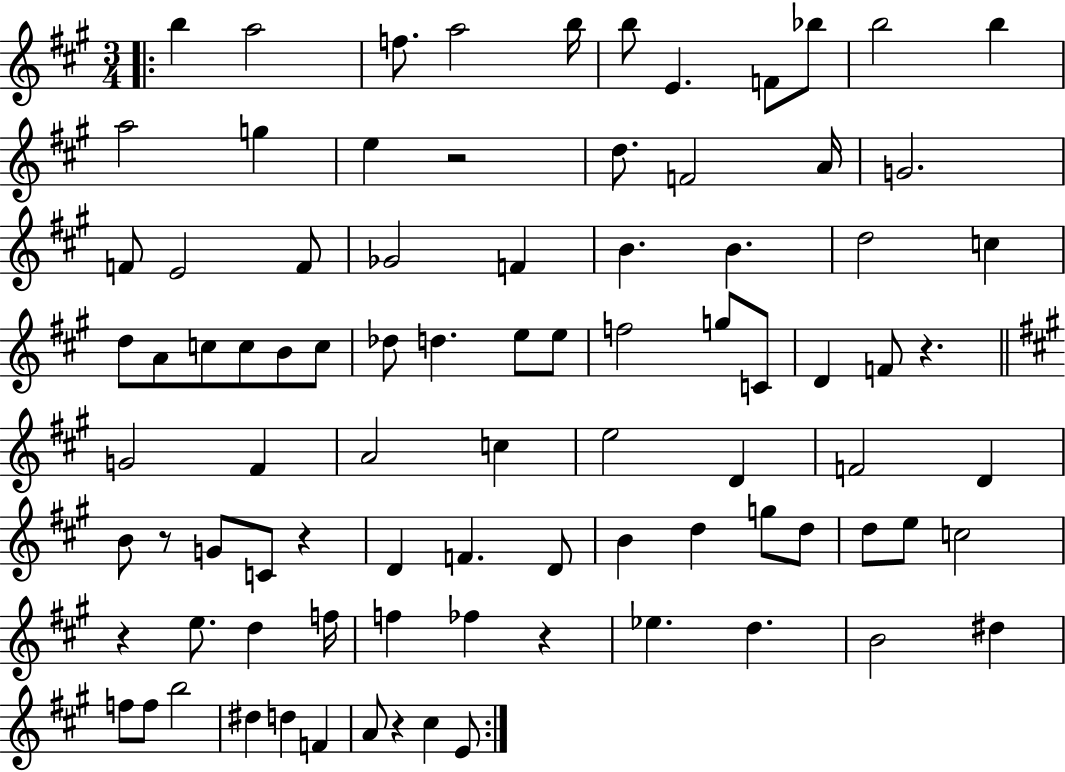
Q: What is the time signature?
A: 3/4